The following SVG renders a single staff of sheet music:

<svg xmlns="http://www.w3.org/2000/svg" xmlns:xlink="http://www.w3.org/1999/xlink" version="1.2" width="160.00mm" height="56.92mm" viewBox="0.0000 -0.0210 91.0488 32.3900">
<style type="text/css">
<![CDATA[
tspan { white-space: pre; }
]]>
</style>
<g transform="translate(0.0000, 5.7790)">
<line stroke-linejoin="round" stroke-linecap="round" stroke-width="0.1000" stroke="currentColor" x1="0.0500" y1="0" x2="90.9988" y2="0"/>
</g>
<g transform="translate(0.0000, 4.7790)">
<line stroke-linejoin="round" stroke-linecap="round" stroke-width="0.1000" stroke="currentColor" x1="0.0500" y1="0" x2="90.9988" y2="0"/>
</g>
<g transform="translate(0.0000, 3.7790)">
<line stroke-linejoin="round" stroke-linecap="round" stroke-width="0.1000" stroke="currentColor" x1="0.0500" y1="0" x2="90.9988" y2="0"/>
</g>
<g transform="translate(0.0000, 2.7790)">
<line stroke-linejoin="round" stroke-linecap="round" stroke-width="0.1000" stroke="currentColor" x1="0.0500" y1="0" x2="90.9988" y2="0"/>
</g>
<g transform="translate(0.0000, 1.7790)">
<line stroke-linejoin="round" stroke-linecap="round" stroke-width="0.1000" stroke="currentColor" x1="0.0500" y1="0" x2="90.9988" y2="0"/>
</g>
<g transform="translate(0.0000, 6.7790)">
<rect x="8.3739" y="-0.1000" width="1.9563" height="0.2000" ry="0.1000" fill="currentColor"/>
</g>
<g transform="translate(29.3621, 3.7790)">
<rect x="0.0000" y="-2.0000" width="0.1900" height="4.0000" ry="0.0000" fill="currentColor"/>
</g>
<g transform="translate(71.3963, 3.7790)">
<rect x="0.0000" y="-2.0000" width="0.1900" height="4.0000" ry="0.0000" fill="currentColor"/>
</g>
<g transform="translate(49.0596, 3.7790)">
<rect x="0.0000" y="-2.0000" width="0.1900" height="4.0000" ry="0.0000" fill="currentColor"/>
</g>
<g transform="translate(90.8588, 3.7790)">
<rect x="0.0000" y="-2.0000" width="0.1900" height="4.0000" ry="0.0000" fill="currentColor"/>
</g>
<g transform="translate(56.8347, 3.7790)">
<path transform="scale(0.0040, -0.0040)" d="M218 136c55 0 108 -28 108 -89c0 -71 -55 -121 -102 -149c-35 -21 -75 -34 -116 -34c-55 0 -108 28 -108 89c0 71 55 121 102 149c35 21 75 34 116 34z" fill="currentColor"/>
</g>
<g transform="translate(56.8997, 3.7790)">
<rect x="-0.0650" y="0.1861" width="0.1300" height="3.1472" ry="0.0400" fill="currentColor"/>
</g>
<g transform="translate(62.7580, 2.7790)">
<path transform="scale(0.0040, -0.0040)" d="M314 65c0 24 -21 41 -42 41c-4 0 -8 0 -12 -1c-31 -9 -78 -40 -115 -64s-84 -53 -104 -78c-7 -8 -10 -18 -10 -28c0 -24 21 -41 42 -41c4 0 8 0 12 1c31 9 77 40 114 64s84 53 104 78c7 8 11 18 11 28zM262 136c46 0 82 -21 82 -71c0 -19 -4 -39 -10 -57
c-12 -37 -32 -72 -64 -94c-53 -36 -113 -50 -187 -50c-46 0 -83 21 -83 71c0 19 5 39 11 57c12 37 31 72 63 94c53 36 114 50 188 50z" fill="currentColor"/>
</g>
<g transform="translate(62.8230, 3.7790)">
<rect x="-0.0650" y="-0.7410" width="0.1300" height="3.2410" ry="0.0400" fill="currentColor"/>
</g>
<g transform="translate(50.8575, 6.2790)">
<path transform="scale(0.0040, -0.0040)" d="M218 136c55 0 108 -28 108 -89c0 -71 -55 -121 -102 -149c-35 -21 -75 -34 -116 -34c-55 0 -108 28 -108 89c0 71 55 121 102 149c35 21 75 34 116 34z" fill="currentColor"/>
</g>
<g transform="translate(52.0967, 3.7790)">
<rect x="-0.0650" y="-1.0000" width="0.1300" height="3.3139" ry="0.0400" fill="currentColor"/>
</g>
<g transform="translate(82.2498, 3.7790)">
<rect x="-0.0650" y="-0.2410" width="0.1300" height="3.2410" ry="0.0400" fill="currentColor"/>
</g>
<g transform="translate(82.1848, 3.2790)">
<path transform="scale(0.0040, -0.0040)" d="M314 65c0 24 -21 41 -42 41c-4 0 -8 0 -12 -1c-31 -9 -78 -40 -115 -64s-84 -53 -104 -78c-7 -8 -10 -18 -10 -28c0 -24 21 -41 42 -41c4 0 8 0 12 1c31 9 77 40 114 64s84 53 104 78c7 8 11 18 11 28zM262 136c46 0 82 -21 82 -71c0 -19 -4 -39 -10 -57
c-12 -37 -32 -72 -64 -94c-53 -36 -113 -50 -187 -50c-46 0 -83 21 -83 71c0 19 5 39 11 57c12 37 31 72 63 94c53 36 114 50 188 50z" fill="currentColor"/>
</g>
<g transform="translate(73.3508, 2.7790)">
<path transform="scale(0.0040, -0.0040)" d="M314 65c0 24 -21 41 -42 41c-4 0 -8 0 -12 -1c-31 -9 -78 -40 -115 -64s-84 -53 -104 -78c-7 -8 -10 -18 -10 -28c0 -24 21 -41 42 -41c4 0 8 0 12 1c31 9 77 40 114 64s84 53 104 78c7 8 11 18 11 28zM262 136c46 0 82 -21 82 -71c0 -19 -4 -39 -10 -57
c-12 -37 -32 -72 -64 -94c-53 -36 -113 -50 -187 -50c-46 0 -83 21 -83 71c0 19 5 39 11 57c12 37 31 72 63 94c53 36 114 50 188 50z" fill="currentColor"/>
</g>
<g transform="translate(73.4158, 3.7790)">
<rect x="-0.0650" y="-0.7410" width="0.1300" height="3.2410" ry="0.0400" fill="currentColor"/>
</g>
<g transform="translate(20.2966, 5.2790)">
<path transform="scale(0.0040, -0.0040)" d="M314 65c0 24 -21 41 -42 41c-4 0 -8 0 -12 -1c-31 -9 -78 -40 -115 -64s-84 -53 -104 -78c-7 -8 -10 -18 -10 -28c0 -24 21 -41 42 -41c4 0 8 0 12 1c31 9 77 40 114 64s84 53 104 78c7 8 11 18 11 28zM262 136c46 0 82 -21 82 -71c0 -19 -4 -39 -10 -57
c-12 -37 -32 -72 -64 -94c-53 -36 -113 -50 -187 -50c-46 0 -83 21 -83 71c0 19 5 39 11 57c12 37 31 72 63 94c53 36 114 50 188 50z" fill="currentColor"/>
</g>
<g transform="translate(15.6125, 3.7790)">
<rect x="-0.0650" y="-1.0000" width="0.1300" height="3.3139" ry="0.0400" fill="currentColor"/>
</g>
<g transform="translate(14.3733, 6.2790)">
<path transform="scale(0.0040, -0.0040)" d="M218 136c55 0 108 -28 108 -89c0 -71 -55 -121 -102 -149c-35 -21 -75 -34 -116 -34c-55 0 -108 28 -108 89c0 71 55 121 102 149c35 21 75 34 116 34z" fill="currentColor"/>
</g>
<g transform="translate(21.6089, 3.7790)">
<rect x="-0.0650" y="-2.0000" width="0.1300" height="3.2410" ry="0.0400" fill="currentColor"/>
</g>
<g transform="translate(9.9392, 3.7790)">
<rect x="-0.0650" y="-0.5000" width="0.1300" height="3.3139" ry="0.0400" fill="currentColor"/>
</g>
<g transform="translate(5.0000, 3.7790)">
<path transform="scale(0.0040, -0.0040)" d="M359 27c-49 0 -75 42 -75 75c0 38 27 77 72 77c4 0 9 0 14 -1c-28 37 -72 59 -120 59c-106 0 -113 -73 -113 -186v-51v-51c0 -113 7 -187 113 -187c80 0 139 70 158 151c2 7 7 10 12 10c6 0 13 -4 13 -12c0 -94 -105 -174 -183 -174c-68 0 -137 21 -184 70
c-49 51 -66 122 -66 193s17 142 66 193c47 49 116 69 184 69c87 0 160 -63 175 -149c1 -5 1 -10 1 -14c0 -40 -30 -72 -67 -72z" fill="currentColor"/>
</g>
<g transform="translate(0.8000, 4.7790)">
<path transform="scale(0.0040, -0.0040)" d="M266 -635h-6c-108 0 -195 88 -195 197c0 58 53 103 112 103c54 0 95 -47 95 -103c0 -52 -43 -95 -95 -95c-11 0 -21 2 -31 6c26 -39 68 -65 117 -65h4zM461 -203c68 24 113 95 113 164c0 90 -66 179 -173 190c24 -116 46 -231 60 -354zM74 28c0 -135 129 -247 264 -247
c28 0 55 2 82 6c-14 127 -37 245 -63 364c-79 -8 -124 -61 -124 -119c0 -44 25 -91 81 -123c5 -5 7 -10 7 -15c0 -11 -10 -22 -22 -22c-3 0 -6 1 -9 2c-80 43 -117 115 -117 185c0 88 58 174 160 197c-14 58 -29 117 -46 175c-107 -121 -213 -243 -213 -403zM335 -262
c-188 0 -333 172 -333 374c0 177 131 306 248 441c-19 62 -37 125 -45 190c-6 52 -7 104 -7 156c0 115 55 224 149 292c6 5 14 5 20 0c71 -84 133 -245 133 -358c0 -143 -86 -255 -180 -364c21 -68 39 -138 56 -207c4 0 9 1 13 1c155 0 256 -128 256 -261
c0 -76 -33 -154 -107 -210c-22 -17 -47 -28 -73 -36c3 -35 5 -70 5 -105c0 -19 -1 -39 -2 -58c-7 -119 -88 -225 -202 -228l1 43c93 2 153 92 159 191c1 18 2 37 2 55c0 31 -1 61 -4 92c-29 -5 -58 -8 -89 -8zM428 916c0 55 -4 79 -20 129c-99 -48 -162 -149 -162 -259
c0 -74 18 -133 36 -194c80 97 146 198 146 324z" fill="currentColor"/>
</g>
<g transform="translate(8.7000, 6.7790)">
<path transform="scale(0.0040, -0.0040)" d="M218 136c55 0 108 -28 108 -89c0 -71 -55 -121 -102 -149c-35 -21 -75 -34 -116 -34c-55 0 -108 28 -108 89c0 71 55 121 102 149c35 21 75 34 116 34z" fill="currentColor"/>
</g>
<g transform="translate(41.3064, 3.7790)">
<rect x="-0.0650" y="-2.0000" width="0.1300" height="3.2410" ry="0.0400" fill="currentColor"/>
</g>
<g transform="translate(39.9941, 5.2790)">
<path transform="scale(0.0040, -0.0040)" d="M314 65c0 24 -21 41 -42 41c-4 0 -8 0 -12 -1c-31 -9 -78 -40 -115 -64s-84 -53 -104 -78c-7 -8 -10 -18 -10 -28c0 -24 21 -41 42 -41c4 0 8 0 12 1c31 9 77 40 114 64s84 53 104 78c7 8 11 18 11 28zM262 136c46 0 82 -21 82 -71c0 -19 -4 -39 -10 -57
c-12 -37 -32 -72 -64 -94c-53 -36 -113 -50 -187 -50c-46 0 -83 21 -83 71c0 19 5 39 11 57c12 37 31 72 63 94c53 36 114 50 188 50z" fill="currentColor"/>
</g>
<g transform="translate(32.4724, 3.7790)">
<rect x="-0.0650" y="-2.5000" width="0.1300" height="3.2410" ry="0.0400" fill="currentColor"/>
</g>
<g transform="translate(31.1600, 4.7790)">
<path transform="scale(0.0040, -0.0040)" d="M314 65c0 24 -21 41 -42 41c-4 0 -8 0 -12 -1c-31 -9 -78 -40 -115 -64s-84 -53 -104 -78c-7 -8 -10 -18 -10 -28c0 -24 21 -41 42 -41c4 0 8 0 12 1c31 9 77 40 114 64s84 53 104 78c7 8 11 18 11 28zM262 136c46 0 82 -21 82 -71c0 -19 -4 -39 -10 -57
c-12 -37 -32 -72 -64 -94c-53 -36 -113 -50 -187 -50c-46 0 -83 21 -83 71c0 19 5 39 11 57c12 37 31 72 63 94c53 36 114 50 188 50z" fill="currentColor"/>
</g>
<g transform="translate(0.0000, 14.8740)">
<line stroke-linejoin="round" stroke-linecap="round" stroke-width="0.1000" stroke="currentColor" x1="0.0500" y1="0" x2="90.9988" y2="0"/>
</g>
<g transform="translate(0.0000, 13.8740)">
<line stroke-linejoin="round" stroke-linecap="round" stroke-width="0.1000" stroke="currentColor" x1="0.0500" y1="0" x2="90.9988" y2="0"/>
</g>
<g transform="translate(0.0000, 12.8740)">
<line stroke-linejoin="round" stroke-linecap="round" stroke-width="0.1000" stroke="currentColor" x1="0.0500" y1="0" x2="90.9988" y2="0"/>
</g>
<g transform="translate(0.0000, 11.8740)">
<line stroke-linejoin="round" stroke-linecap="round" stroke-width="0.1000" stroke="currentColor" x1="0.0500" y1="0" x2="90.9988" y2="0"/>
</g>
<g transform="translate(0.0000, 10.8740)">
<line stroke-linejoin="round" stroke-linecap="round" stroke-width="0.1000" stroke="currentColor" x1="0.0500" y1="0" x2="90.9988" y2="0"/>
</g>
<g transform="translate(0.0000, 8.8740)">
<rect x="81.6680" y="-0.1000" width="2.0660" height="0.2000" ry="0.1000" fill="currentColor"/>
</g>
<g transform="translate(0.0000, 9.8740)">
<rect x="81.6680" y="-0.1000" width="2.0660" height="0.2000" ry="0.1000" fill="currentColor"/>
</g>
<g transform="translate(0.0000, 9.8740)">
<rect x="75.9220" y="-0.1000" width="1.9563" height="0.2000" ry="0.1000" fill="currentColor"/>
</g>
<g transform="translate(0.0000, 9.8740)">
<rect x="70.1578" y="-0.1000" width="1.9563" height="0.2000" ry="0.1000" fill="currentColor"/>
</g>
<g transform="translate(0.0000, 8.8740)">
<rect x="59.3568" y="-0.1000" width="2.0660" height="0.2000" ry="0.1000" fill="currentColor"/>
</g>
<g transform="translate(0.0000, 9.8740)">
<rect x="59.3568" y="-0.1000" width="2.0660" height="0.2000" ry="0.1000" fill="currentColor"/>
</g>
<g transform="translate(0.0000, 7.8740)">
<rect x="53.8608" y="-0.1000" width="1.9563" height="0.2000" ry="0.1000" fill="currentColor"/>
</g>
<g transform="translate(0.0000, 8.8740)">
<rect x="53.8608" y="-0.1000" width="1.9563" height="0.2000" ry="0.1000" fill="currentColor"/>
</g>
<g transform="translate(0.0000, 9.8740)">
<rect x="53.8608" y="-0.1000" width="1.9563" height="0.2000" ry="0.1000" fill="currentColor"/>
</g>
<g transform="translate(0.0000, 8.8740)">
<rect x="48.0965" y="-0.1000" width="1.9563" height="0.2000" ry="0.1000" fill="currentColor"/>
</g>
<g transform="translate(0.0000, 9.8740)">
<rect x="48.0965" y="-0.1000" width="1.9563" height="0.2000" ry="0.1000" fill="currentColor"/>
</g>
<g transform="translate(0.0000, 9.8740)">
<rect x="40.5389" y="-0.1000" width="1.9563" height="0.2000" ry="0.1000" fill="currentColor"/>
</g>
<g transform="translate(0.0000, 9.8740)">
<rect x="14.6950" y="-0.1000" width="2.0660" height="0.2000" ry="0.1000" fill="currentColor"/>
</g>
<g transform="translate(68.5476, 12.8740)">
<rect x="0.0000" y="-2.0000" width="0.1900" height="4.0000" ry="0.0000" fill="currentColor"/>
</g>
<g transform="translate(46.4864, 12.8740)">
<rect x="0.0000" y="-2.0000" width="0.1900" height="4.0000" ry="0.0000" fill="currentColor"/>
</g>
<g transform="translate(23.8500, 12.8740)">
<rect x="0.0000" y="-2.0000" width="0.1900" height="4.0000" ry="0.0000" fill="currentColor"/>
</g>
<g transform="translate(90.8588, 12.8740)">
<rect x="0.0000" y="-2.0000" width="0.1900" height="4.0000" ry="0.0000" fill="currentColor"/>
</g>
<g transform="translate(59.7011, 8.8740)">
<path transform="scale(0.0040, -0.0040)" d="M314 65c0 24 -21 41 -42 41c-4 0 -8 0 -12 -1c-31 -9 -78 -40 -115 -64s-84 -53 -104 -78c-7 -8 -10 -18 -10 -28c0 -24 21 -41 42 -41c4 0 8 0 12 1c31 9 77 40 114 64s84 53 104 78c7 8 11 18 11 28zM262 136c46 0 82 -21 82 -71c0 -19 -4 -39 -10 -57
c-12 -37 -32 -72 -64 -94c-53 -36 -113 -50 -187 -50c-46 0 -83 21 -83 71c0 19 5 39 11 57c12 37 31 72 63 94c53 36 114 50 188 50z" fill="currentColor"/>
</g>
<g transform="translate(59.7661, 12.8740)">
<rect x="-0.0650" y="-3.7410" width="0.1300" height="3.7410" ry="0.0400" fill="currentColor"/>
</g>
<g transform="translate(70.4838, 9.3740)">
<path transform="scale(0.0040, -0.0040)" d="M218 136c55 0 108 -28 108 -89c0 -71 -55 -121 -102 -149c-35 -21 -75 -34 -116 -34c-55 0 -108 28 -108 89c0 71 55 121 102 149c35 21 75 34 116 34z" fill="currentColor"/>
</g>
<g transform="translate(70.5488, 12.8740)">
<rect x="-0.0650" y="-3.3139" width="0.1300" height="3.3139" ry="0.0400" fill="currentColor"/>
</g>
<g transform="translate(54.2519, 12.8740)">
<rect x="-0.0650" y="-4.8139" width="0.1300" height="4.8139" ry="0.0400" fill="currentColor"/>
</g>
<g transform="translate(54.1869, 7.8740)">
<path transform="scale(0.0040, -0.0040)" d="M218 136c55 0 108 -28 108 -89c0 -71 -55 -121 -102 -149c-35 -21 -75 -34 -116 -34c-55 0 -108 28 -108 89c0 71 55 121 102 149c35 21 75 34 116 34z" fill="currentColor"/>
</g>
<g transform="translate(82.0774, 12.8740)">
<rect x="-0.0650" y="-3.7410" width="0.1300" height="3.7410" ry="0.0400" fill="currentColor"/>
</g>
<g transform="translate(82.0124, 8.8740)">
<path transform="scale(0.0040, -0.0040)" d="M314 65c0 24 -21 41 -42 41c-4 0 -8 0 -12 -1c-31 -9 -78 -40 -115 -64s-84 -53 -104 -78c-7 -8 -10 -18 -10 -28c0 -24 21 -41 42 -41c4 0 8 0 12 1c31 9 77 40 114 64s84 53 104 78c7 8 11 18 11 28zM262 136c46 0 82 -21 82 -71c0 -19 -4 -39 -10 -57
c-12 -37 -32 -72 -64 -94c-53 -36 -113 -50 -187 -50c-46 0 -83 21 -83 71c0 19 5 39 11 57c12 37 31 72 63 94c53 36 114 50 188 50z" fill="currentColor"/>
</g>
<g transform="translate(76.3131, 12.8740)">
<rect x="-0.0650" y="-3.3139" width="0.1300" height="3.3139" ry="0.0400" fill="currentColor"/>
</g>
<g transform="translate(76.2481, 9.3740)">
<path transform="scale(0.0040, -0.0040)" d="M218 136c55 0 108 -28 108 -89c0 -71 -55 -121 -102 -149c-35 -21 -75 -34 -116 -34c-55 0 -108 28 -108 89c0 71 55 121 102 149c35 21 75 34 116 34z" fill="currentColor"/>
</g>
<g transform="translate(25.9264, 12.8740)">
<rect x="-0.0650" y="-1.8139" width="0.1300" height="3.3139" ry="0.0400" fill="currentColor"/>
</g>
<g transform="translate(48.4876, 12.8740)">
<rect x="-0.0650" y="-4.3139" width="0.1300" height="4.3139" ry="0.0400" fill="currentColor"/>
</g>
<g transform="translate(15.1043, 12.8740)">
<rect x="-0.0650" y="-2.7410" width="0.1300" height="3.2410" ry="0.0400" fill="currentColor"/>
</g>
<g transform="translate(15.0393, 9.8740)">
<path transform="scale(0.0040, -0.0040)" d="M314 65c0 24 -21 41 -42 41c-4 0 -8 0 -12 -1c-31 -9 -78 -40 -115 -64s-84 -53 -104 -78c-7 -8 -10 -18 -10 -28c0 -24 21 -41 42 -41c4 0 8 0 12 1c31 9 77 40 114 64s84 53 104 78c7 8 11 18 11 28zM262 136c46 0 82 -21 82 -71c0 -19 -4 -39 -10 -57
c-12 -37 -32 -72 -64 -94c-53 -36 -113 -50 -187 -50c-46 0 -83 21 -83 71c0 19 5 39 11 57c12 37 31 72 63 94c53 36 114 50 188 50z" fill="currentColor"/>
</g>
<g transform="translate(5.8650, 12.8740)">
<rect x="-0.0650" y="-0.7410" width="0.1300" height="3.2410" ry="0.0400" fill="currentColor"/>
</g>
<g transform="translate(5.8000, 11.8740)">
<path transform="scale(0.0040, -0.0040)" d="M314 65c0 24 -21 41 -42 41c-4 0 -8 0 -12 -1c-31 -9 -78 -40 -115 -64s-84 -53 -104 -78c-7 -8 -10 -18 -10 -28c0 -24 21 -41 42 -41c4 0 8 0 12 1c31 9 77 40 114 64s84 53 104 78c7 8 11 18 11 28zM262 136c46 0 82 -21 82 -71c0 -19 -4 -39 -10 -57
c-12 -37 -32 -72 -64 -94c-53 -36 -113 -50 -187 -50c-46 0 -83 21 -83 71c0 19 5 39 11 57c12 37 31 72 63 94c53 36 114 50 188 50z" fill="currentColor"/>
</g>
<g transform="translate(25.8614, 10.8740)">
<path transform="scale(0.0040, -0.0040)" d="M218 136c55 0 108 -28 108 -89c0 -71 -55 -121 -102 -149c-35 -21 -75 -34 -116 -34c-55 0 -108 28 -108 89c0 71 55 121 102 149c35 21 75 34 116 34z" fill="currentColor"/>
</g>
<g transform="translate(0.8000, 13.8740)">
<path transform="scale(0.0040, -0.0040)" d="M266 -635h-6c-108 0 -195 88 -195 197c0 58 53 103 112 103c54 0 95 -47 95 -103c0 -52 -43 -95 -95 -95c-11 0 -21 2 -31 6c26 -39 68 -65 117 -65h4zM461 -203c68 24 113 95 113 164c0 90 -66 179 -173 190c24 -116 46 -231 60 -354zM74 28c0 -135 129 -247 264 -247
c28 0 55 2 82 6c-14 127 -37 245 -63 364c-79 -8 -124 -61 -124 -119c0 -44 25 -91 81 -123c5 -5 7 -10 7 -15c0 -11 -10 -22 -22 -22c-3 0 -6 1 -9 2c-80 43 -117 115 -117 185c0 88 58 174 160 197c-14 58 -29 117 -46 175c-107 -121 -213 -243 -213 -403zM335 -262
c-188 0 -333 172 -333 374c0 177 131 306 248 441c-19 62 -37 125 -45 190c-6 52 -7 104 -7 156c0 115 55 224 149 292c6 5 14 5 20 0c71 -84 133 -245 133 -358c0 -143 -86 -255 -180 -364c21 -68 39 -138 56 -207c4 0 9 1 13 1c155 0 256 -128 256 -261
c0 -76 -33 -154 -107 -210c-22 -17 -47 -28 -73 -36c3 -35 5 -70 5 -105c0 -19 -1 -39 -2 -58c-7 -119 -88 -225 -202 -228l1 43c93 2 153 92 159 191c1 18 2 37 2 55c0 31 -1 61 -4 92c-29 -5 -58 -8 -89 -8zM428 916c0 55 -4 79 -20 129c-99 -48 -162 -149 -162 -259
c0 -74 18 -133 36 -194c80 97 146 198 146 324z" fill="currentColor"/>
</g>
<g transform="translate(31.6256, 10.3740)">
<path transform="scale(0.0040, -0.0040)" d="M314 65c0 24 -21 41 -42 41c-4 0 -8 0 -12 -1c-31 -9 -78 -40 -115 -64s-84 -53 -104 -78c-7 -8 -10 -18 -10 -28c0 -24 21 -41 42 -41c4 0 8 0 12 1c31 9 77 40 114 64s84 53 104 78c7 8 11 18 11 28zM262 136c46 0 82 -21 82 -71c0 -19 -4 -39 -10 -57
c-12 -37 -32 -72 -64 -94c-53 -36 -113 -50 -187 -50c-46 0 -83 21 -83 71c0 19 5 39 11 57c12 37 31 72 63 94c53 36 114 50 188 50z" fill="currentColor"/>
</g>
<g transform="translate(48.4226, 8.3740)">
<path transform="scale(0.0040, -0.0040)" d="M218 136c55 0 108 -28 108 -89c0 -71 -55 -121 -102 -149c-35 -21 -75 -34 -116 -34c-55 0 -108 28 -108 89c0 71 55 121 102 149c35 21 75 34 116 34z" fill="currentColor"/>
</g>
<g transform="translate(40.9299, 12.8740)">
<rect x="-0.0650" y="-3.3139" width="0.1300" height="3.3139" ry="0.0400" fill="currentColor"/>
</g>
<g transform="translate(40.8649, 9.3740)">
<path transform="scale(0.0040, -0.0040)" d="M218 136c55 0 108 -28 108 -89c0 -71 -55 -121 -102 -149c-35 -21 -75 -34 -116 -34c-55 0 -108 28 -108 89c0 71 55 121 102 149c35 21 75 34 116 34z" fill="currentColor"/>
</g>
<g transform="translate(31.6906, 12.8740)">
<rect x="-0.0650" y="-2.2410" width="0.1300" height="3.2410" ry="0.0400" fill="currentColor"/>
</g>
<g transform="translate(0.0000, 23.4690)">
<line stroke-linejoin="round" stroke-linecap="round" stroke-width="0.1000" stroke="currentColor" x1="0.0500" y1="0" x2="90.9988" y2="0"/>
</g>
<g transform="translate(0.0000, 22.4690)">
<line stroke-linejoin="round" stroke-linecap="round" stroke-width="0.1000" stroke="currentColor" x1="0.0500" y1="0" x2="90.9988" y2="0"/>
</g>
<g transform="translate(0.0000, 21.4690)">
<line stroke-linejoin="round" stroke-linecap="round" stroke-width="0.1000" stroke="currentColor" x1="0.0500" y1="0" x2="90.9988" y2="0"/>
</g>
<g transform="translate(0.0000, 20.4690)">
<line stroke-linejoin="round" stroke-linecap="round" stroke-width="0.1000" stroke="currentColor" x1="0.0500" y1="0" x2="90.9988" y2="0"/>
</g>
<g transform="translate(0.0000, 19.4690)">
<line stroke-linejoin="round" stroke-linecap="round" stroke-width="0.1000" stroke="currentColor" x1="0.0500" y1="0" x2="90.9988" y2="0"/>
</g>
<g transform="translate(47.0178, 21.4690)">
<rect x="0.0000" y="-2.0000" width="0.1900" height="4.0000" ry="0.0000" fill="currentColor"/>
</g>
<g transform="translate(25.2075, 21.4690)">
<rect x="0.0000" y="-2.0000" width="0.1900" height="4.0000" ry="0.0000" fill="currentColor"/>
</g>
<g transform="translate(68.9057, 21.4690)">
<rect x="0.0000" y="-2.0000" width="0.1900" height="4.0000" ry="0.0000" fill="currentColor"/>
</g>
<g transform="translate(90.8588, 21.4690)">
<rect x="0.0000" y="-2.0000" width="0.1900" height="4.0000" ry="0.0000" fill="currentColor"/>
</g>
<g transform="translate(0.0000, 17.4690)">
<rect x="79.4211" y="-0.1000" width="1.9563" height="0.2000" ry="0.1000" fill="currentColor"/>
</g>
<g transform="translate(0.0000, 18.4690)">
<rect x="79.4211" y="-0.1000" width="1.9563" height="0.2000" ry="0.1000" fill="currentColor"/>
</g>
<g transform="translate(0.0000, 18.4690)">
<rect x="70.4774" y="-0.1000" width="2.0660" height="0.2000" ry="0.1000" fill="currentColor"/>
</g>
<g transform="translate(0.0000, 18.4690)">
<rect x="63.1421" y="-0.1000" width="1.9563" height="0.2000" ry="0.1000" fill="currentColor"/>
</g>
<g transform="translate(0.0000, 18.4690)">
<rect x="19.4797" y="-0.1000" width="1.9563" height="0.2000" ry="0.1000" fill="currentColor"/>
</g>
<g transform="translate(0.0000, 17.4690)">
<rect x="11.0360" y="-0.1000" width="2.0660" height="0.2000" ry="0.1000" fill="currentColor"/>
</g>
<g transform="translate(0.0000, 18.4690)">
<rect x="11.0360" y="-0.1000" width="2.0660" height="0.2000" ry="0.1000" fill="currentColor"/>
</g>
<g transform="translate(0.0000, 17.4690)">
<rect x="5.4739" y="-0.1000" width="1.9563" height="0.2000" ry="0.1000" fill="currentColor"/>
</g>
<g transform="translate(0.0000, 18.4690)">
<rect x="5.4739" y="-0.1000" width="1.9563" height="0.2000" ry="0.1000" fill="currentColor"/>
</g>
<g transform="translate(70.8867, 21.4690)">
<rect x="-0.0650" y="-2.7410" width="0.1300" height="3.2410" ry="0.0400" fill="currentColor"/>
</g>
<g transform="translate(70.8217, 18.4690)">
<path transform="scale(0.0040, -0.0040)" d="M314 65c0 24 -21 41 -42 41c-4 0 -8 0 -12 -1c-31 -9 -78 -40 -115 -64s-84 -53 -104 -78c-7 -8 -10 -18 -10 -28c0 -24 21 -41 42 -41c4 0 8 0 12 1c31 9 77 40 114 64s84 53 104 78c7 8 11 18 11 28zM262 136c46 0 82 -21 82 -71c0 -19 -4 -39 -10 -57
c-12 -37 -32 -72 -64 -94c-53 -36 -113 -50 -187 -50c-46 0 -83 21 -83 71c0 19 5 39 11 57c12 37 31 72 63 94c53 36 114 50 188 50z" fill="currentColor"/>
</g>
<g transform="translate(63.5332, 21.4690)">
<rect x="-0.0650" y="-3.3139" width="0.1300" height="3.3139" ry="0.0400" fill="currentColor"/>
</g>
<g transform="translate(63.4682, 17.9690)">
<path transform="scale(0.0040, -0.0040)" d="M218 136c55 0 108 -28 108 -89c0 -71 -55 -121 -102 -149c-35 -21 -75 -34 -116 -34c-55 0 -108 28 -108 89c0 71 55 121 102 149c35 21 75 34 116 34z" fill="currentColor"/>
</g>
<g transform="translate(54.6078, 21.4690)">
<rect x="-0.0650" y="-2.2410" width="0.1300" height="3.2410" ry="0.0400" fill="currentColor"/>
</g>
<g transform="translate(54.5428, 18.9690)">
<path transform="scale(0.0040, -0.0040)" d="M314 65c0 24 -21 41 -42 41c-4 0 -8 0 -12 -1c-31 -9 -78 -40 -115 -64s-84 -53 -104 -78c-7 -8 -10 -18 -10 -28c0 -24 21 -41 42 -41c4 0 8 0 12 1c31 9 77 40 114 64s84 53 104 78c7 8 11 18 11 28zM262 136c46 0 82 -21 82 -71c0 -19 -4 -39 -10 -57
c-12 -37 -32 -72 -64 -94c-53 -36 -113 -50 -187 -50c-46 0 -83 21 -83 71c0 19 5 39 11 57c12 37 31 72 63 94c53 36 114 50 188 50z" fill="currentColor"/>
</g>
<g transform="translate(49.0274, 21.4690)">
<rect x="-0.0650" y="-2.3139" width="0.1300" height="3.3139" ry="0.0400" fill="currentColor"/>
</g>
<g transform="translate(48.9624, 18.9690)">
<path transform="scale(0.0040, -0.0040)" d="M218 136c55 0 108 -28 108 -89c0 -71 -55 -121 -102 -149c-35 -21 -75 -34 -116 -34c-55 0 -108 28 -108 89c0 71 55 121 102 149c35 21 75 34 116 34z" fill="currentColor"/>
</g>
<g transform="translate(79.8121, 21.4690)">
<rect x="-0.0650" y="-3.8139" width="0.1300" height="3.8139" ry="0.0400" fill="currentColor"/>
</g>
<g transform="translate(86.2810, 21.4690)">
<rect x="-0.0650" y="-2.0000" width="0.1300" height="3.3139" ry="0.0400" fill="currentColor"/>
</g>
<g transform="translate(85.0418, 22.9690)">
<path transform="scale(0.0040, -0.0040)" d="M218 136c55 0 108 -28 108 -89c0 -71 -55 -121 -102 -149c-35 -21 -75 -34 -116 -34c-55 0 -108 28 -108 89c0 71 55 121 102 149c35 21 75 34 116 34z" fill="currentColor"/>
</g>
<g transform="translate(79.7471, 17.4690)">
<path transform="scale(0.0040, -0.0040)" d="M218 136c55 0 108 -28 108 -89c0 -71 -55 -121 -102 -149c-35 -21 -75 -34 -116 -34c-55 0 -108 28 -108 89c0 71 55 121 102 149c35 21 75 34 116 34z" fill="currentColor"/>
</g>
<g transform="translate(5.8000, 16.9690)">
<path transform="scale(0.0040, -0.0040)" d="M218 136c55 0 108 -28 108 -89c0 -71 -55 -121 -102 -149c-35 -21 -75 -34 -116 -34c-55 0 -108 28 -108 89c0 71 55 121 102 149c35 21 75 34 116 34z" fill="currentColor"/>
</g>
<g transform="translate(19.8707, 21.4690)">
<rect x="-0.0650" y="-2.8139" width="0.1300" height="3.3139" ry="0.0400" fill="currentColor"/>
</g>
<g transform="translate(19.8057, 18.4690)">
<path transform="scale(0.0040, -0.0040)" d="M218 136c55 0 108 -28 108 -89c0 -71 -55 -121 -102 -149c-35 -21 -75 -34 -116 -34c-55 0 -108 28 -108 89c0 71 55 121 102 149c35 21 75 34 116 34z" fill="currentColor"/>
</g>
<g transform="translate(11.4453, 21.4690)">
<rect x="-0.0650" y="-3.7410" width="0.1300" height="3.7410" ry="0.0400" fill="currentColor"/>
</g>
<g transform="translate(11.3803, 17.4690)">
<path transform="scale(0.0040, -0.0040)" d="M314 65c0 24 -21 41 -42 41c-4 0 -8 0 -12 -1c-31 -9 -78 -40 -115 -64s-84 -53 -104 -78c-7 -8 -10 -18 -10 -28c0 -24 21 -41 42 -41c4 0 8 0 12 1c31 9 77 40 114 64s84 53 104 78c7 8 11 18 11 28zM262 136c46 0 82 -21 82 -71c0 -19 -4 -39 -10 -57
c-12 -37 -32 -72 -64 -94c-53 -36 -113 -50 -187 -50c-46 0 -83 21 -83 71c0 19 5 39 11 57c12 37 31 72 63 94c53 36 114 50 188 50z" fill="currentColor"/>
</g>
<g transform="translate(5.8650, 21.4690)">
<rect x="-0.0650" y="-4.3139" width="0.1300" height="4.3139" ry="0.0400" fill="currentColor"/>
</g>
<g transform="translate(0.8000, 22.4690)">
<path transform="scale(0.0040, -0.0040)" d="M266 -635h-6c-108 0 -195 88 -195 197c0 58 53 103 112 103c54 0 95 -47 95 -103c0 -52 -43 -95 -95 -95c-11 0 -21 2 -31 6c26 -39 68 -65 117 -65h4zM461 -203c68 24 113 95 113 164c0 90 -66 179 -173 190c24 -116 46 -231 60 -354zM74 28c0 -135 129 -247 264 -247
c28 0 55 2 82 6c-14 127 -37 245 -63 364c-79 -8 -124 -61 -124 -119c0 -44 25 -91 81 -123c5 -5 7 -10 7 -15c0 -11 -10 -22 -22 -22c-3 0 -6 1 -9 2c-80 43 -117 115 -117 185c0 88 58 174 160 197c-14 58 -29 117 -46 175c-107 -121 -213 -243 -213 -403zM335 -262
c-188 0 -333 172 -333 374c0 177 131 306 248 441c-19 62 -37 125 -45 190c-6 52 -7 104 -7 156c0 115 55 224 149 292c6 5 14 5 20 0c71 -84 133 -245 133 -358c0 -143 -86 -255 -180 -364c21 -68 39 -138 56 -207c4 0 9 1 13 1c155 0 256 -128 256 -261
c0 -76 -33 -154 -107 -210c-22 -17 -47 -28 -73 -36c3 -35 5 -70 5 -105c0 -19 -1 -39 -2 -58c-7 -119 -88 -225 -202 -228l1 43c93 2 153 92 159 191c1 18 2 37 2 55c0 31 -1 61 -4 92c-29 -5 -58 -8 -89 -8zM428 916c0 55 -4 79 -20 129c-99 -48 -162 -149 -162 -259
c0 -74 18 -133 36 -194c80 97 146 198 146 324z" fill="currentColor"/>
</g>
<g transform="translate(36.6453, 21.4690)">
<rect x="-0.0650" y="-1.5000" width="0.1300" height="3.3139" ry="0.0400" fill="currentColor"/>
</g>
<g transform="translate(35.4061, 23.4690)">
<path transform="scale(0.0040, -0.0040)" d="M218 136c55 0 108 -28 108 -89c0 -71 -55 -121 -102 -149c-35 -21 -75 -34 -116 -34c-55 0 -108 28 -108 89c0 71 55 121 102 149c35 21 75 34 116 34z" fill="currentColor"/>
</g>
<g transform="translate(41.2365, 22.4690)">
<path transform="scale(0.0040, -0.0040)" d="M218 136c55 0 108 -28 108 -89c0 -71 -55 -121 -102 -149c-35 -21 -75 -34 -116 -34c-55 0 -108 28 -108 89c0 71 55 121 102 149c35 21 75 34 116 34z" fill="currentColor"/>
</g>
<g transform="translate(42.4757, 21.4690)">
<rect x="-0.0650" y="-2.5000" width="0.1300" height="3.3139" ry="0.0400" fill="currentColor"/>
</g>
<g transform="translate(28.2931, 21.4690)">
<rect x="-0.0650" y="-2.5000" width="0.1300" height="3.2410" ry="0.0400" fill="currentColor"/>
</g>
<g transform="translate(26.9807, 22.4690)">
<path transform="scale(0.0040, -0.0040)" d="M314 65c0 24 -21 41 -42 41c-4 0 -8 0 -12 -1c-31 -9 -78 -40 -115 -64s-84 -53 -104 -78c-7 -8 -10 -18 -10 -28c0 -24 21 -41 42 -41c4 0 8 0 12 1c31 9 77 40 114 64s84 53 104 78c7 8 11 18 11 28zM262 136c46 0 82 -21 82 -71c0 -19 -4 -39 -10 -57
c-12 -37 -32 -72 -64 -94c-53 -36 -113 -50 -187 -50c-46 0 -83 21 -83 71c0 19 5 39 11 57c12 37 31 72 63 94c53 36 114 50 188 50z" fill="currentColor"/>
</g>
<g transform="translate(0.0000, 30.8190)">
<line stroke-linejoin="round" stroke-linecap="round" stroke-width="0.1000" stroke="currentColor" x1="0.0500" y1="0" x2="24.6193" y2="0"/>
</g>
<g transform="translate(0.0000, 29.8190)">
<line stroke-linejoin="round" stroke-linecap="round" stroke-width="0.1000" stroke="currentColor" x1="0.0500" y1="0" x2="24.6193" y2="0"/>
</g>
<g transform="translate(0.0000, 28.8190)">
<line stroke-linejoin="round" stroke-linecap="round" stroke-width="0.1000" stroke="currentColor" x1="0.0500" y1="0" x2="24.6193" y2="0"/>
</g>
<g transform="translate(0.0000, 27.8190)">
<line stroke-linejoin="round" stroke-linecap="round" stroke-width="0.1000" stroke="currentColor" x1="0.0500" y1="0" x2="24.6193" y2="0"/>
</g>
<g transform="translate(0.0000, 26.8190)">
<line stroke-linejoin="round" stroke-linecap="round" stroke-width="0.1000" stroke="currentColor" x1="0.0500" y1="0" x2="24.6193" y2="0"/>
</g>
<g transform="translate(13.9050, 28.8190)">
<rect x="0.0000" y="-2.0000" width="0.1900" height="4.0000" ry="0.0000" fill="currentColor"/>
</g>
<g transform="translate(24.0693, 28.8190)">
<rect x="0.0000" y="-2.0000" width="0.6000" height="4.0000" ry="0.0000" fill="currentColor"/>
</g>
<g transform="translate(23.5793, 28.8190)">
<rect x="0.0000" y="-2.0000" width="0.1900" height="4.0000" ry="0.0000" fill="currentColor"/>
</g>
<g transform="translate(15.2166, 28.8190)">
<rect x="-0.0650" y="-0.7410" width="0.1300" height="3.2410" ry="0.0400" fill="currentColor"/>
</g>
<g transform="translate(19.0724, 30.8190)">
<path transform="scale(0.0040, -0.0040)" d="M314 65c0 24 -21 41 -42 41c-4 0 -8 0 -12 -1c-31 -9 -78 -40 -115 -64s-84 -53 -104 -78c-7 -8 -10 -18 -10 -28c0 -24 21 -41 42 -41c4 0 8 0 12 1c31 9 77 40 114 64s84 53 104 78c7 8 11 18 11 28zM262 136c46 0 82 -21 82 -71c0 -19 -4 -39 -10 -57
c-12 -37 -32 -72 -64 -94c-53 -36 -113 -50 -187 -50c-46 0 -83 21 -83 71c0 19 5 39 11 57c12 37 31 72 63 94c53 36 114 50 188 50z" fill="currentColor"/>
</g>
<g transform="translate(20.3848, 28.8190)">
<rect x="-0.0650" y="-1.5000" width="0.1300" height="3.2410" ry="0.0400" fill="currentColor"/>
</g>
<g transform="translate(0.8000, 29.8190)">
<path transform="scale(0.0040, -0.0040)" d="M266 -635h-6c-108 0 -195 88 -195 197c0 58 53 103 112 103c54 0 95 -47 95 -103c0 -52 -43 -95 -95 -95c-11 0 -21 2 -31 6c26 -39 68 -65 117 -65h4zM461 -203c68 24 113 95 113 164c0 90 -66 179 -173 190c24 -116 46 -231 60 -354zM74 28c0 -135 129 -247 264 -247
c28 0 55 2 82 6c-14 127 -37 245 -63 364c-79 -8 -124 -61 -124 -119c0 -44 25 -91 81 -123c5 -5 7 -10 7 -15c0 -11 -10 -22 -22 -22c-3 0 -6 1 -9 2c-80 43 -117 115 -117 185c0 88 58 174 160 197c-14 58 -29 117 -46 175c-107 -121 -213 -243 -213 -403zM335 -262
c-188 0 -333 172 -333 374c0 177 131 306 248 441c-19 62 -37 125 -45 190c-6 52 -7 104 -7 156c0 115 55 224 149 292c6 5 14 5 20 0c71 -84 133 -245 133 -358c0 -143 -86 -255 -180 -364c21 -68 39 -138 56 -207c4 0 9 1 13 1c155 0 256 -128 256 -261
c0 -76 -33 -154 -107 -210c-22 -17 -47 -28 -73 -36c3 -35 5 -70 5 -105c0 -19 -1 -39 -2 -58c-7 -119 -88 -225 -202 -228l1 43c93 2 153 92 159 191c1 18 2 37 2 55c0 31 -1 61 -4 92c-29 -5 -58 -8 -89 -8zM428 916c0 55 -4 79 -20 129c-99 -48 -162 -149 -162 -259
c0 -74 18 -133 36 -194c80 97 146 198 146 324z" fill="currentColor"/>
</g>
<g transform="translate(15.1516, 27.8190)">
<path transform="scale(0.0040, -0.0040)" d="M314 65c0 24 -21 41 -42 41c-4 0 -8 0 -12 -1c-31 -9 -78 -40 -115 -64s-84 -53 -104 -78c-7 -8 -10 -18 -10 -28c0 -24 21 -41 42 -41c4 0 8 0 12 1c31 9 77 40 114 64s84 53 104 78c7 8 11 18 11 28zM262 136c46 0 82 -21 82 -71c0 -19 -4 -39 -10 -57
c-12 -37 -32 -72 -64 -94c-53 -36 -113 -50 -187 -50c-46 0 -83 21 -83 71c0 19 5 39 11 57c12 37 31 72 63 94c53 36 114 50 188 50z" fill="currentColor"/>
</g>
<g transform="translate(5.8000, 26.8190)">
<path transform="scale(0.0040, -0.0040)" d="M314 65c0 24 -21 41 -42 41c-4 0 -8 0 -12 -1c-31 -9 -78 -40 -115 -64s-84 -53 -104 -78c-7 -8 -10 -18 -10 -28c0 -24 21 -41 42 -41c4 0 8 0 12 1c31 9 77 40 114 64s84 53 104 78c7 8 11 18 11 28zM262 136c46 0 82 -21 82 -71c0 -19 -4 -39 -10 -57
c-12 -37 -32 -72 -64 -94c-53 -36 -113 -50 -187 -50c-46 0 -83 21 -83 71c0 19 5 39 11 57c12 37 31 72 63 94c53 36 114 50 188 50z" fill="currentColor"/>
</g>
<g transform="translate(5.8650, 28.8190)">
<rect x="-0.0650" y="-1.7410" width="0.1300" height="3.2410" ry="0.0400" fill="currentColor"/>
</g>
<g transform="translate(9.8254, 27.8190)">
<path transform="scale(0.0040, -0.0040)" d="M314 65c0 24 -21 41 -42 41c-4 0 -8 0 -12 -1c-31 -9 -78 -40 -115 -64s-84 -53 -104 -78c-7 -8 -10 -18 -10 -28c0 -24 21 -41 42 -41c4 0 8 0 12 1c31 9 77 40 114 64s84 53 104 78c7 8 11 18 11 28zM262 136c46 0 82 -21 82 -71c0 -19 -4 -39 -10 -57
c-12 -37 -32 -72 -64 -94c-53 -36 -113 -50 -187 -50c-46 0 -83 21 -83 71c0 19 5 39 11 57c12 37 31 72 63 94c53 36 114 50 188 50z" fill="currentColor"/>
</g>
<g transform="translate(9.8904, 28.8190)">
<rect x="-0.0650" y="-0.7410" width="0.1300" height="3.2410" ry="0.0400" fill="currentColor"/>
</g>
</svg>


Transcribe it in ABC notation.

X:1
T:
M:C
L:1/8
K:C
C2 D2 F4 | G4 F4 | D2 B2 d4 | d4 c4 |
d4 a4 | f2 g4 b2 | d'2 e'2 c'4 | b2 b2 c'4 |
d'2 c'4 a2 | G4 E2 G2 | g2 g4 b2 | a4 c'2 F2 |
f4 d4 | d4 E4 |]